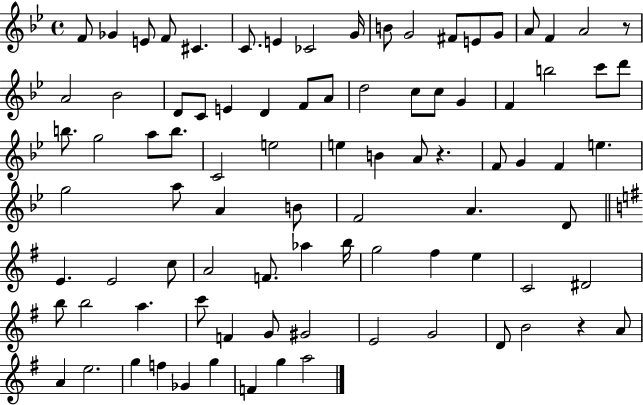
X:1
T:
M:C
L:1/8
K:Bb
F _G2 =E F ^C3 | C3/2 =E2 _C4 G/2 | =B G4 ^F =E G | A F2 A4 z |
A4 B4 | D C =E2 D2 F A | d4 c c G2 | F2 =b4 c' d' |
=b3/2 g4 a =b3/2 | C4 =e4 | =e2 =B2 A z3 | F G2 F2 =e3 |
g4 a A2 =B | F4 A3 D ||
K:G
E3 E4 c | A4 =F3/2 _a2 b/2 | g4 f2 e2 | C4 ^D4 |
b b4 a3 | c' =F2 G ^G4 | E4 G4 | D B4 z2 A |
A2 e6 | g2 =f2 _G2 =g2 | =F2 g2 a4 |]